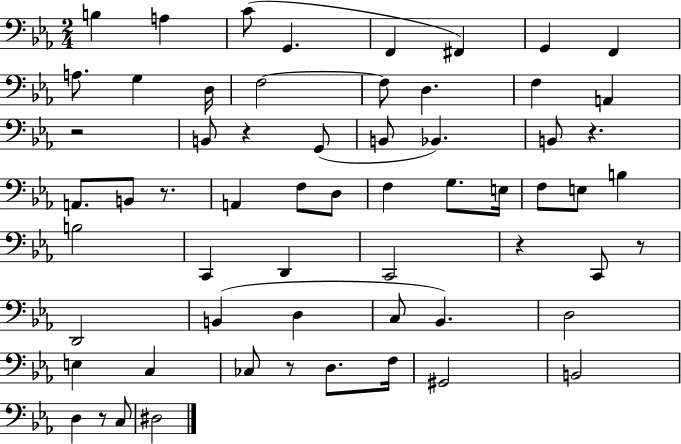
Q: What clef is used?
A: bass